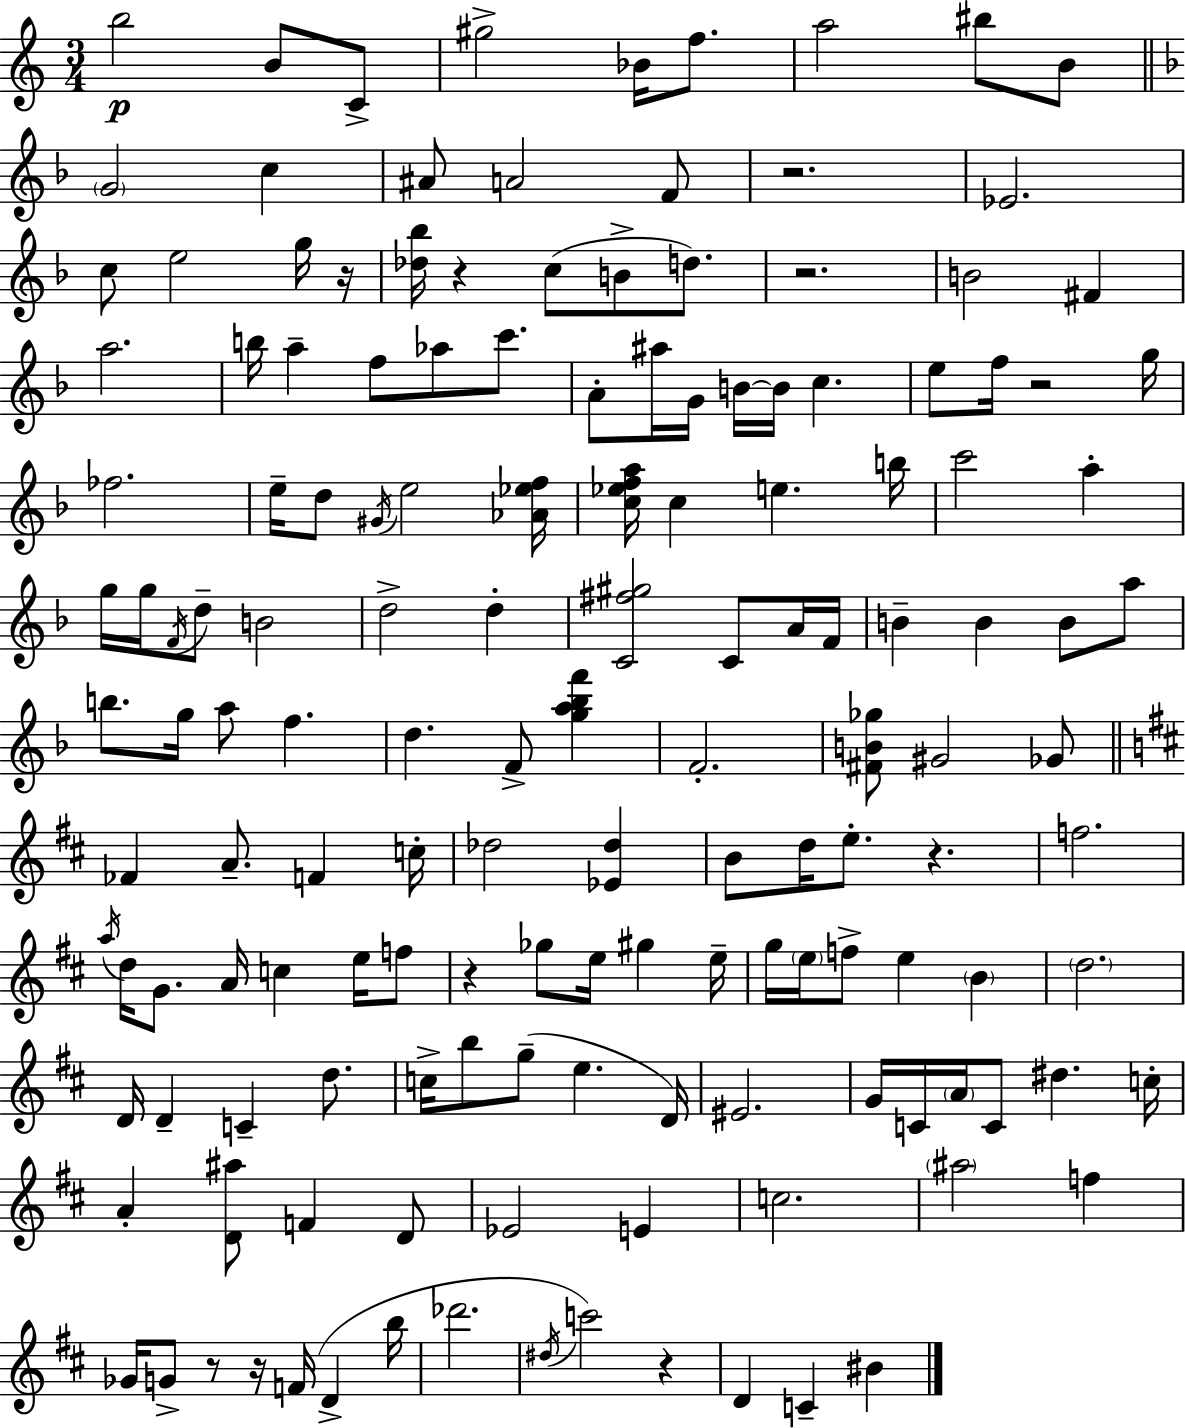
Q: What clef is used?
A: treble